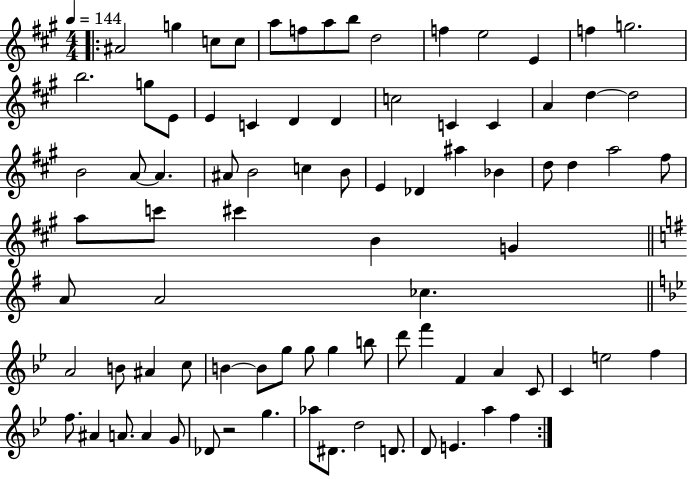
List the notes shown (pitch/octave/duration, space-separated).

A#4/h G5/q C5/e C5/e A5/e F5/e A5/e B5/e D5/h F5/q E5/h E4/q F5/q G5/h. B5/h. G5/e E4/e E4/q C4/q D4/q D4/q C5/h C4/q C4/q A4/q D5/q D5/h B4/h A4/e A4/q. A#4/e B4/h C5/q B4/e E4/q Db4/q A#5/q Bb4/q D5/e D5/q A5/h F#5/e A5/e C6/e C#6/q B4/q G4/q A4/e A4/h Cb5/q. A4/h B4/e A#4/q C5/e B4/q B4/e G5/e G5/e G5/q B5/e D6/e F6/q F4/q A4/q C4/e C4/q E5/h F5/q F5/e. A#4/q A4/e. A4/q G4/e Db4/e R/h G5/q. Ab5/e D#4/e. D5/h D4/e. D4/e E4/q. A5/q F5/q